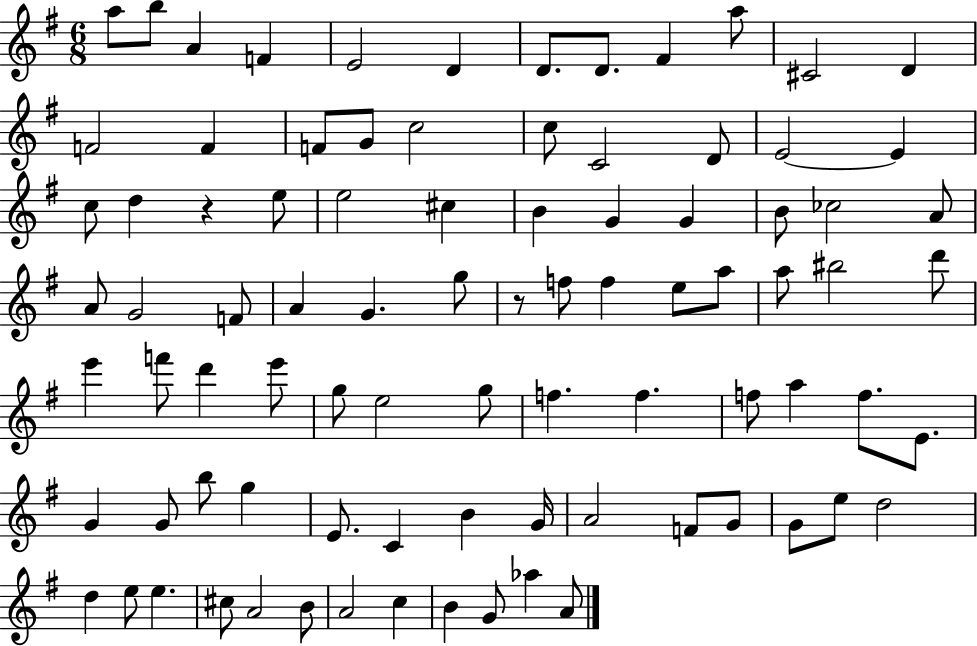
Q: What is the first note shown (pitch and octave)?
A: A5